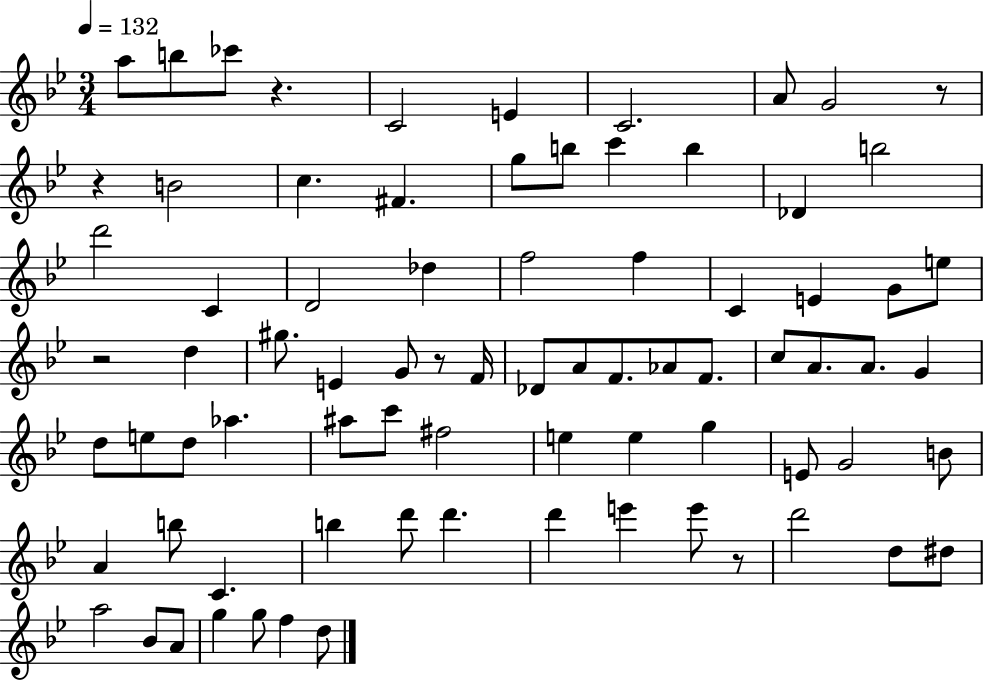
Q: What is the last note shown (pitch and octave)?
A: D5